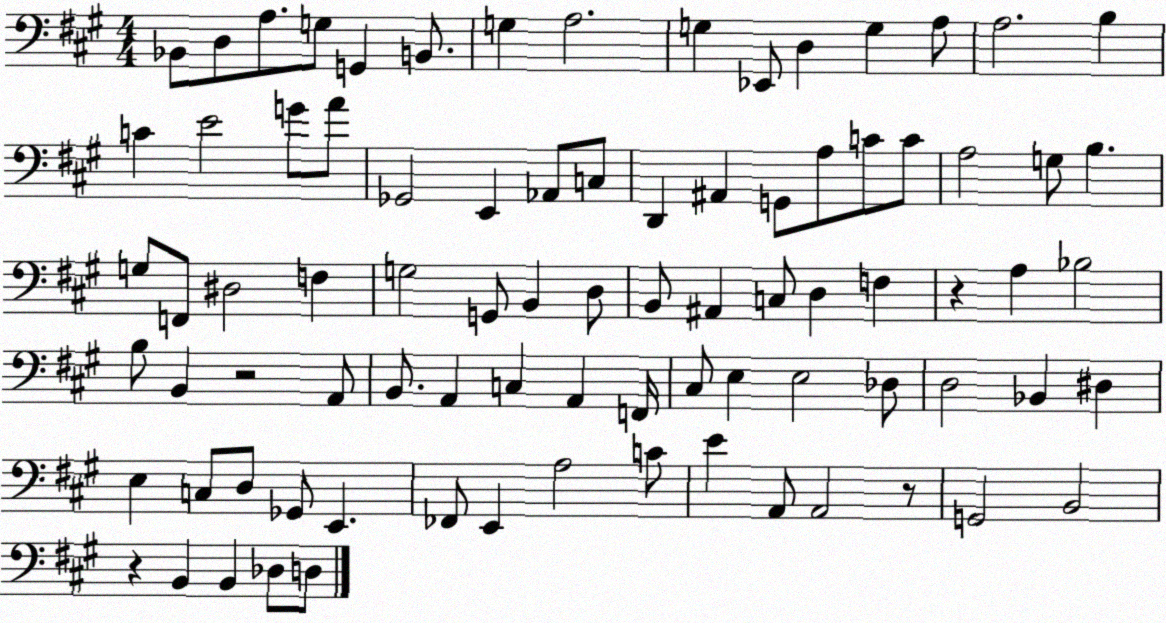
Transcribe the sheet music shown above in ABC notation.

X:1
T:
M:4/4
L:1/8
K:A clef=bass
_B,, D, A,3/2 =G, =G,,2 =B,,3/2 | =G,2 A,6 | =G,2 _E,, D,2 =G,2 A, | A,6 B,2 |
=C2 E4 =G A | _G,,4 E,,2 _A,, =C, | D,,2 ^A,,2 =G,, =A, =C =C | A,4 =G, B,3 |
=G, =F,, ^D,4 =F,2 | =G,4 =G,, B,,2 D, | B,, ^A,,2 =C, D,2 =F,2 | z2 A,2 _B,4 |
B, B,,2 z4 A,, | B,,3/2 A,,2 =C,2 A,,2 =F,,/2 | C, E,2 E,4 _D, | D,4 _B,,2 ^D,2 |
E,2 =C, D, _G,, E,,3 | _F,, E,,2 A,4 =C | E2 A,, A,,4 z | =G,,4 B,,4 |
z2 B,,2 B,,2 _D, =D, |]